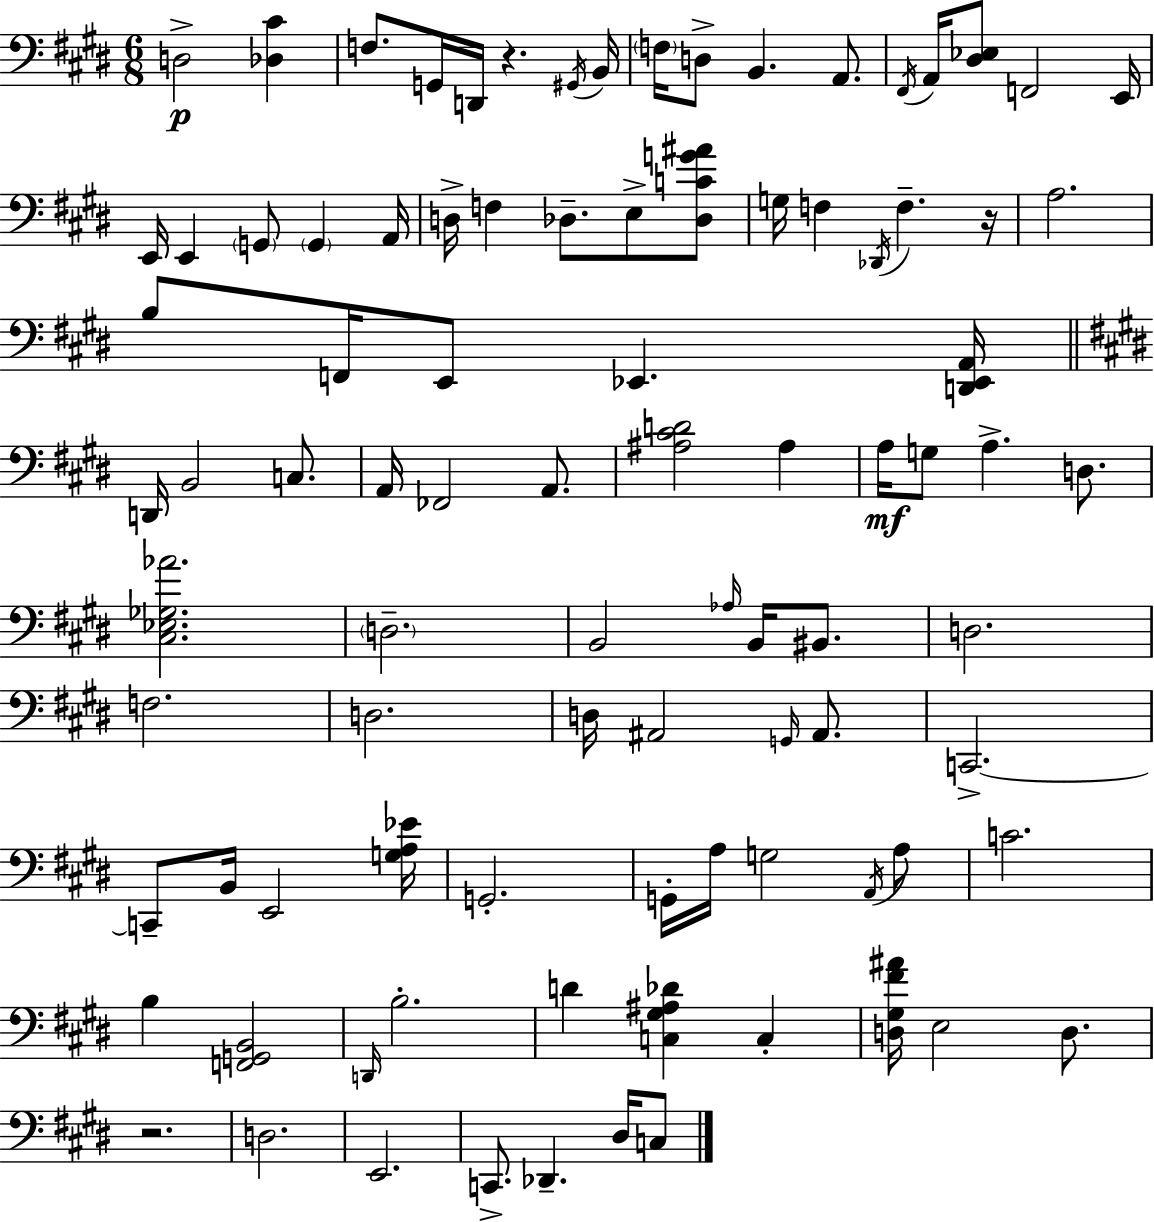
D3/h [Db3,C#4]/q F3/e. G2/s D2/s R/q. {G#2/s} B2/s F3/s D3/e B2/q. A2/e. {F#2/s} A2/s [D#3,Eb3]/e F2/h E2/s E2/s E2/q G2/e G2/q A2/s D3/s F3/q Db3/e. E3/e [Db3,C4,G4,A#4]/e G3/s F3/q {Db2/s} F3/q. R/s A3/h. B3/e F2/s E2/e Eb2/q. [D2,Eb2,A2]/s D2/s B2/h C3/e. A2/s Fb2/h A2/e. [A#3,C#4,D4]/h A#3/q A3/s G3/e A3/q. D3/e. [C#3,Eb3,Gb3,Ab4]/h. D3/h. B2/h {Ab3/s} B2/s B#2/e. D3/h. F3/h. D3/h. D3/s A#2/h {G2/s} A#2/e. C2/h. C2/e B2/s E2/h [G3,A3,Eb4]/s G2/h. G2/s A3/s G3/h {A2/s} A3/e C4/h. B3/q [F2,G2,B2]/h {D2/s} B3/h. D4/q [C3,G#3,A#3,Db4]/q C3/q [D3,G#3,F#4,A#4]/s E3/h D3/e. R/h. D3/h. E2/h. C2/e. Db2/q. D#3/s C3/e